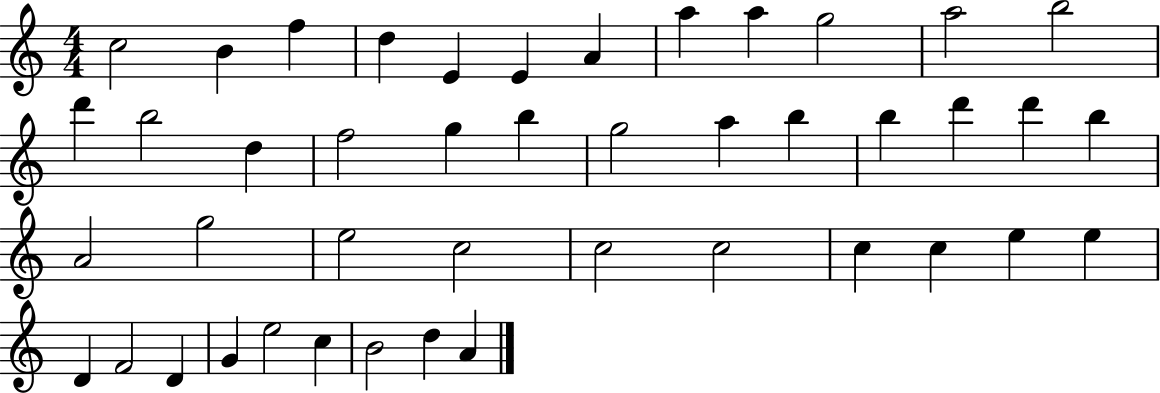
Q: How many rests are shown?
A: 0